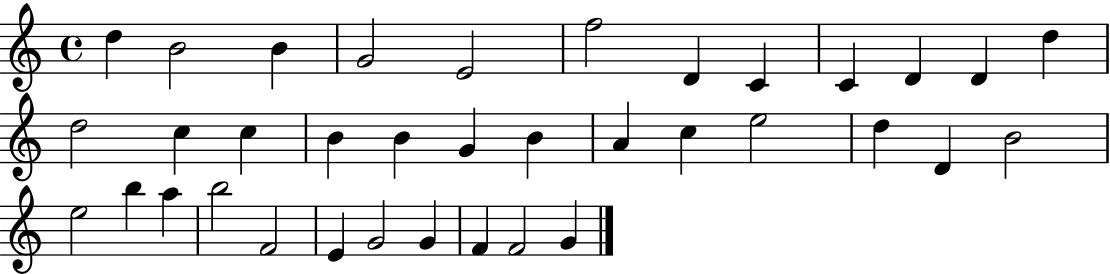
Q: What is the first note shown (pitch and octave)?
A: D5